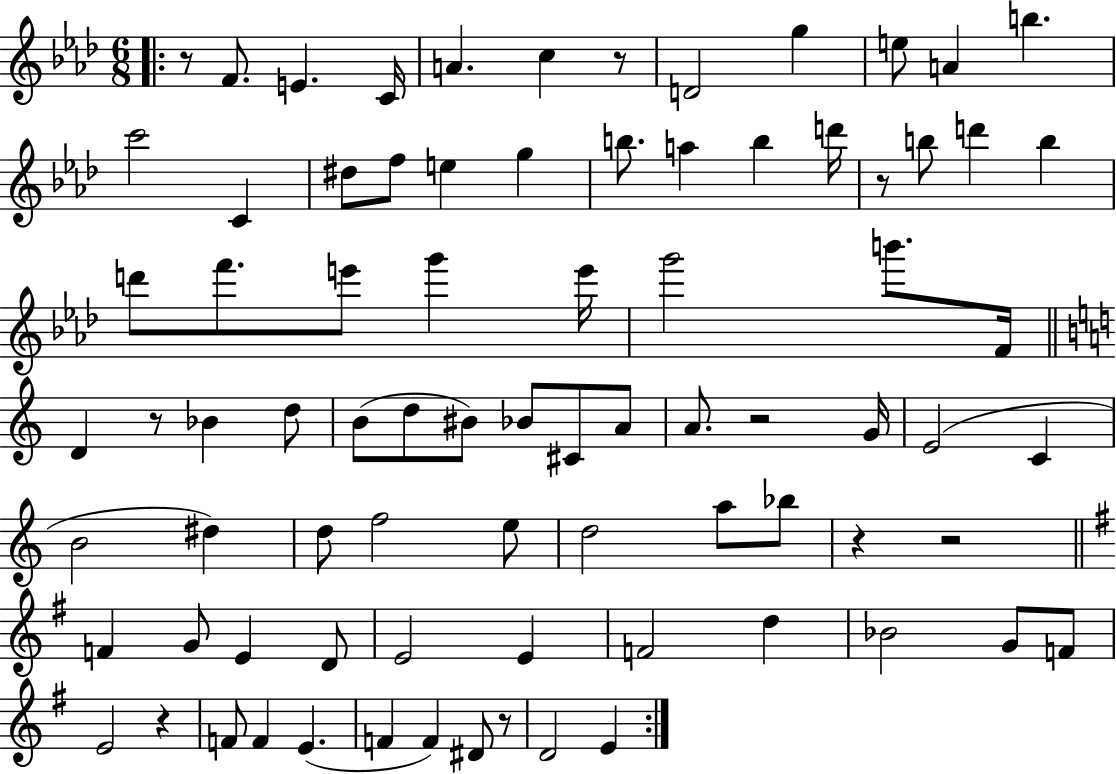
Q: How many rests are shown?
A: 9